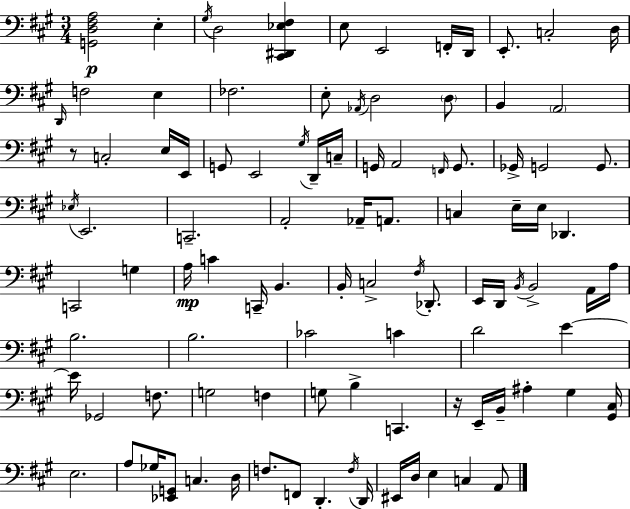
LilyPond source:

{
  \clef bass
  \numericTimeSignature
  \time 3/4
  \key a \major
  <g, d fis a>2\p e4-. | \acciaccatura { gis16 } d2 <cis, dis, ees fis>4 | e8 e,2 f,16-. d,16 | e,8.-. c2-. d16 | \break \grace { d,16 } f2 e4 | fes2. | e8-. \acciaccatura { aes,16 } d2 \parenthesize d8 | b,4 \parenthesize a,2 | \break r8 c2-. e16 e,16 | g,8 e,2 \acciaccatura { gis16 } d,16-- c16-- | g,16 a,2 \grace { f,16 } g,8. | ges,16-> g,2 g,8. | \break \acciaccatura { ees16 } e,2. | c,2.-- | a,2-. aes,16-- a,8. | c4 e16-- e16 des,4. | \break c,2 g4 | a16\mp c'4 c,16-- b,4. | b,16-. c2-> \acciaccatura { fis16 } des,8.-. | e,16 d,16 \acciaccatura { b,16 } b,2-> a,16 a16 | \break b2. | b2. | ces'2 c'4 | d'2 e'4~ | \break e'16 ges,2 f8. | g2 f4 | g8 b4-> c,4. | r16 e,16-- b,16-- ais4-. gis4 <gis, cis>16 | \break e2. | a8 ges16 <ees, g,>8 c4. d16 | f8. f,8 d,4.-. \acciaccatura { f16 } d,16 | eis,16 d16 e4 c4 a,8 | \break \bar "|."
}